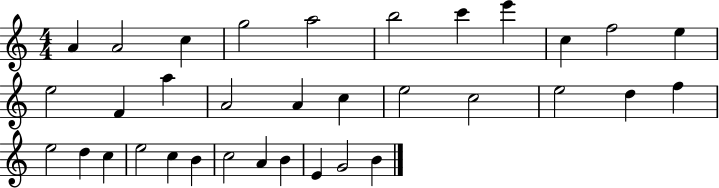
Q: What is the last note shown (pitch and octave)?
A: B4